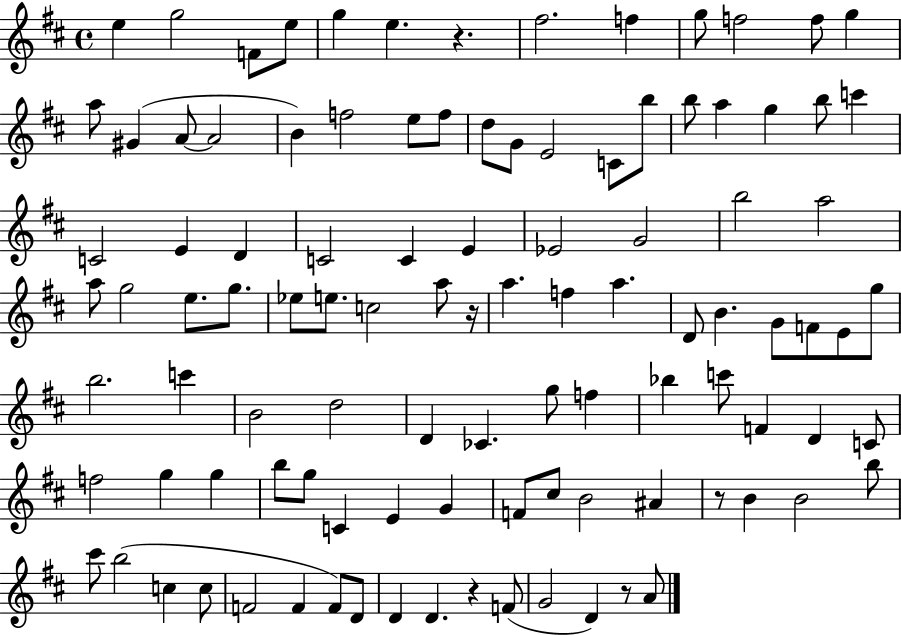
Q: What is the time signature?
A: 4/4